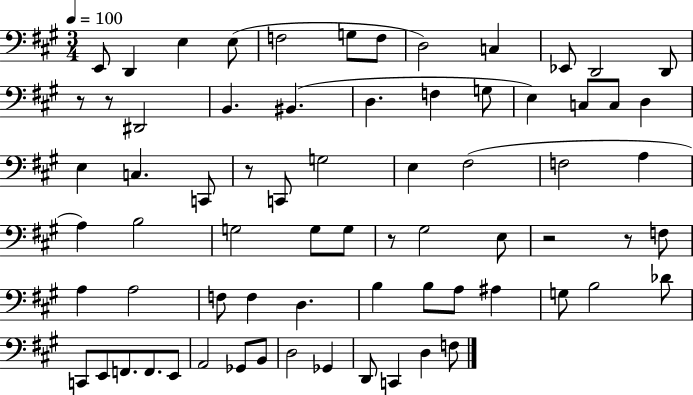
X:1
T:
M:3/4
L:1/8
Q:1/4=100
K:A clef=bass
E,, D,,2 E,2 (E, | =F,4 =G, =F, | D,4) =C,2 | _E,, D,,4 D,, |
z z ^D,,4 | B,,3 (^B,,3 | D,3 =F,2 =G, | E,2) =C, =C, D,2 |
E,2 =C,3 =C,, | z =C,, =G,4 | E,2 (F,4 | =F,4 A,2 |
A,2) B,4 | =G,4 =G, =G, | z G,4 E, | z4 z =F, |
A,2 A,4 | =F, =F,2 D,3 | B,2 B, A, ^A,2 | =G, B,4 _D |
=C,, E,, =F,,3/2 =F,,3/2 E,, | A,,4 _G,, B,, | D,4 _G,,2 | D,, =C,,2 D,2 =F, |]